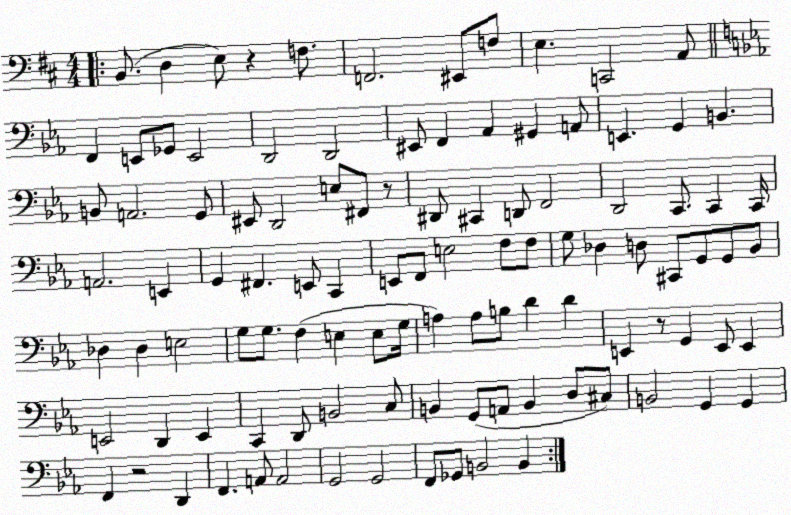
X:1
T:
M:4/4
L:1/8
K:D clef=bass
|: (B,,3/2 D,2 E,) z2 =F,3/2 | =F,,6 ^E,, =F, | E,3 =C,,4 A,, ||
K:Cm clef=bass
F,,2 =E,, _G,, =E,,4 | D,,4 D,,4 | ^E,, F,,2 A,,2 ^G,,2 =A,, | =E,,3 G,,2 =B,,3 |
=B,, =A,,6 G,, | ^E,, D,,4 =E, ^F,, z | ^D,, ^C,,2 =D,, F,,4 | D,,4 C,,3/2 C,,2 C,,/2 |
=A,,6 =E,,2 | G,,2 ^F,,3 =E,, C,,2 | =E,, F,, =E,4 F, F, | G, _D,2 =D, ^C,, G,, G,, B,, |
_D,2 _D,2 =E,4 | G, G,3/2 (F,2 =E,2 =E, G,/2 | =A,2) =A, =B, D2 D2 | =E,,2 z G,,2 =E,, =E,,2 |
=E,,4 D,,2 =E,,2 | C,,2 D,, =B,,4 C, | =B,,2 (G,, =A,, =B,,2 D, ^C,) | =B,,4 G,,2 G,,2 |
F,,2 z4 D,,2 | F,,3 =A,, =A,,4 | G,,4 G,,4 | F,, _G,, =B,,4 =B,,2 :|